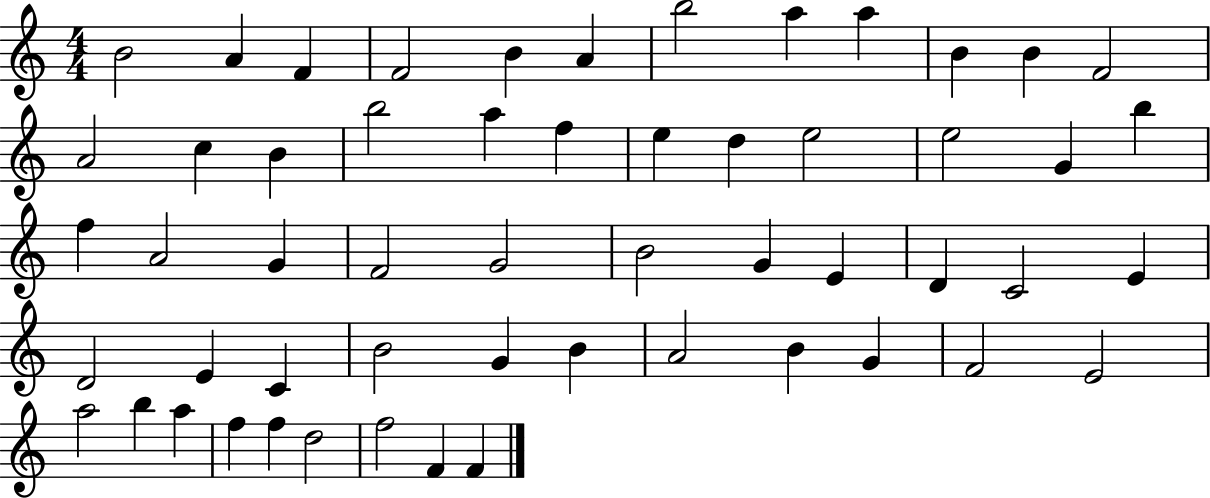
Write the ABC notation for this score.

X:1
T:
M:4/4
L:1/8
K:C
B4 A2 F2 | F4 B2 A2 | b4 a2 a2 | B2 B2 F4 |
A4 c2 B2 | b4 a2 f2 | e2 d2 e4 | e4 G2 b2 |
f2 A4 G2 | F4 G4 | B4 G2 E2 | D2 C4 E2 |
D4 E2 C2 | B4 G2 B2 | A4 B2 G2 | F4 E4 |
a4 b2 a2 | f2 f2 d4 | f4 F2 F2 |]